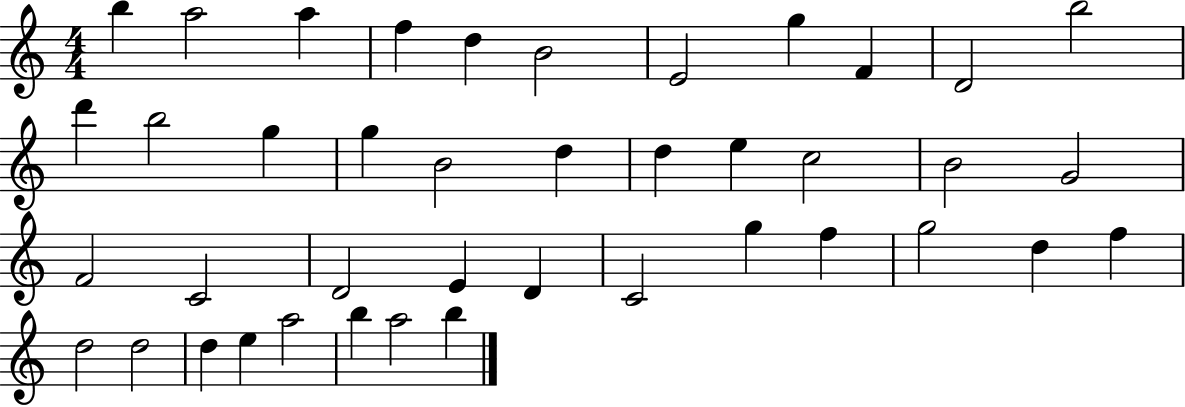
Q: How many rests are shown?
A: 0